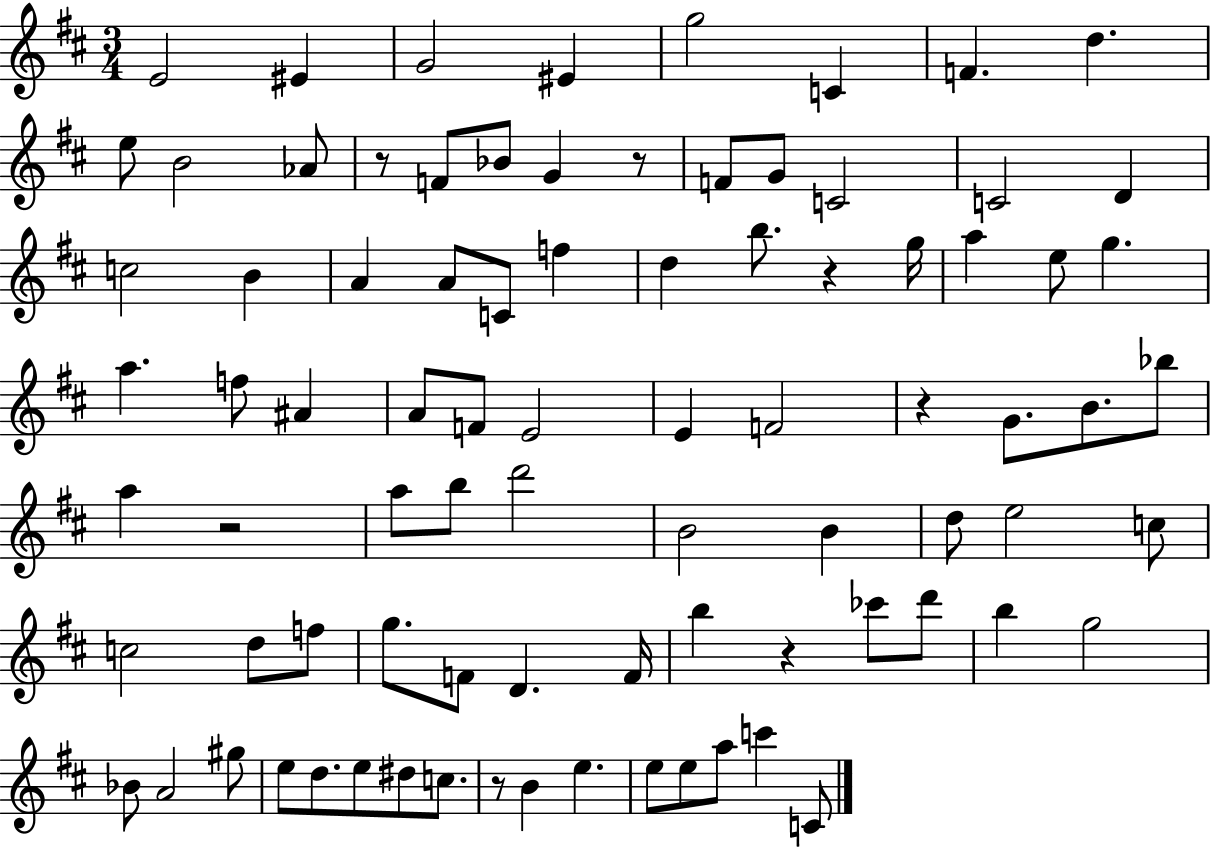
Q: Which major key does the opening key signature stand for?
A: D major